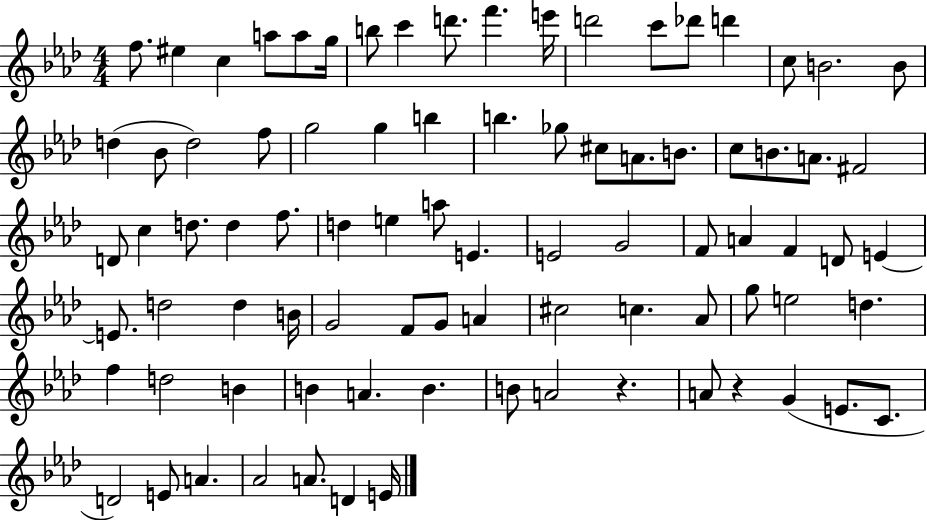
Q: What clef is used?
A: treble